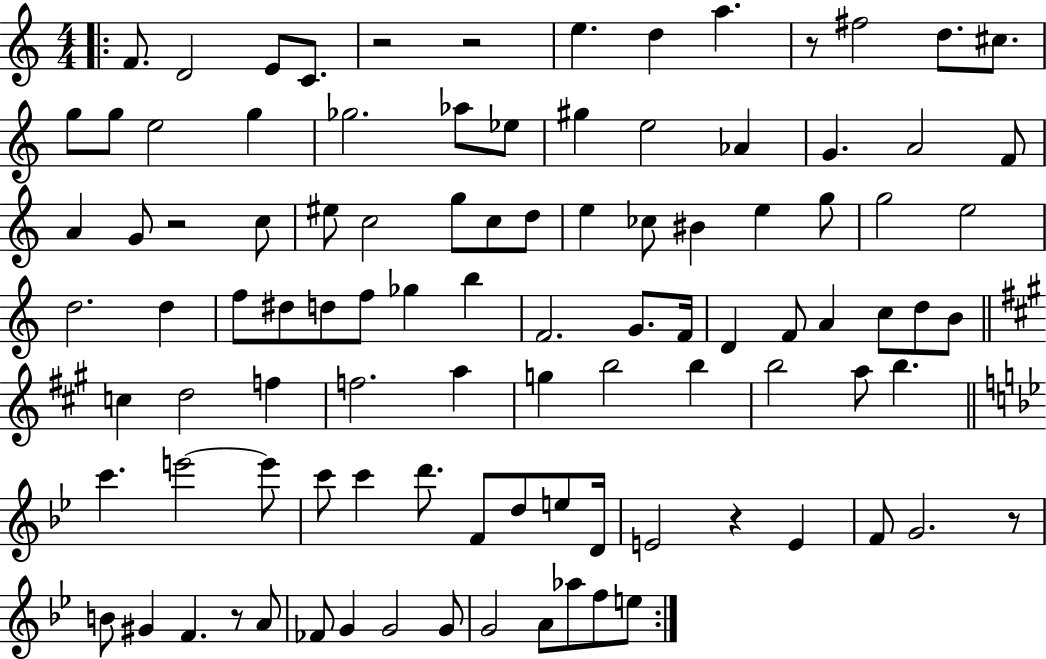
{
  \clef treble
  \numericTimeSignature
  \time 4/4
  \key c \major
  \repeat volta 2 { \bar ".|:" f'8. d'2 e'8 c'8. | r2 r2 | e''4. d''4 a''4. | r8 fis''2 d''8. cis''8. | \break g''8 g''8 e''2 g''4 | ges''2. aes''8 ees''8 | gis''4 e''2 aes'4 | g'4. a'2 f'8 | \break a'4 g'8 r2 c''8 | eis''8 c''2 g''8 c''8 d''8 | e''4 ces''8 bis'4 e''4 g''8 | g''2 e''2 | \break d''2. d''4 | f''8 dis''8 d''8 f''8 ges''4 b''4 | f'2. g'8. f'16 | d'4 f'8 a'4 c''8 d''8 b'8 | \break \bar "||" \break \key a \major c''4 d''2 f''4 | f''2. a''4 | g''4 b''2 b''4 | b''2 a''8 b''4. | \break \bar "||" \break \key g \minor c'''4. e'''2~ e'''8 | c'''8 c'''4 d'''8. f'8 d''8 e''8 d'16 | e'2 r4 e'4 | f'8 g'2. r8 | \break b'8 gis'4 f'4. r8 a'8 | fes'8 g'4 g'2 g'8 | g'2 a'8 aes''8 f''8 e''8 | }
}